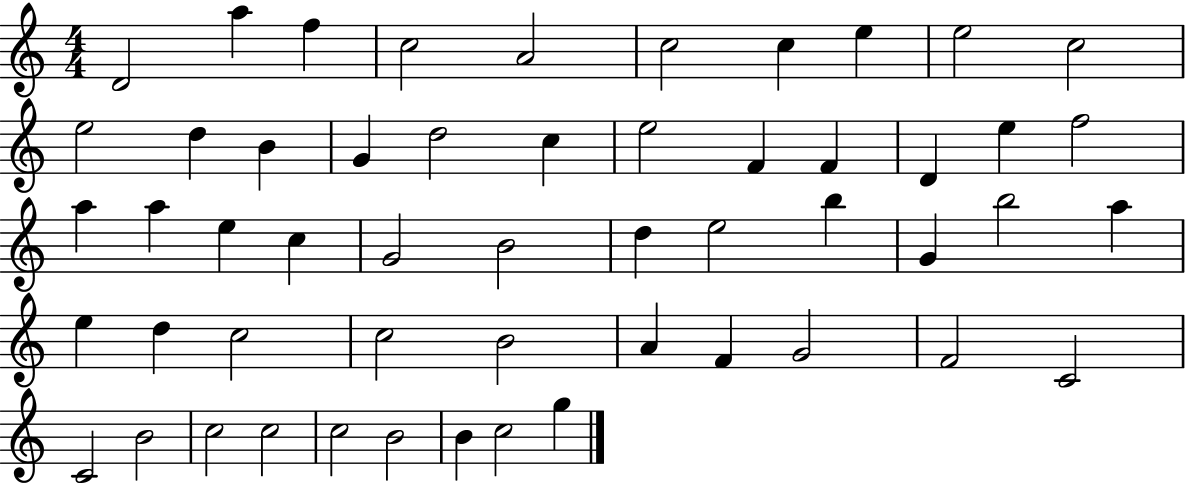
{
  \clef treble
  \numericTimeSignature
  \time 4/4
  \key c \major
  d'2 a''4 f''4 | c''2 a'2 | c''2 c''4 e''4 | e''2 c''2 | \break e''2 d''4 b'4 | g'4 d''2 c''4 | e''2 f'4 f'4 | d'4 e''4 f''2 | \break a''4 a''4 e''4 c''4 | g'2 b'2 | d''4 e''2 b''4 | g'4 b''2 a''4 | \break e''4 d''4 c''2 | c''2 b'2 | a'4 f'4 g'2 | f'2 c'2 | \break c'2 b'2 | c''2 c''2 | c''2 b'2 | b'4 c''2 g''4 | \break \bar "|."
}